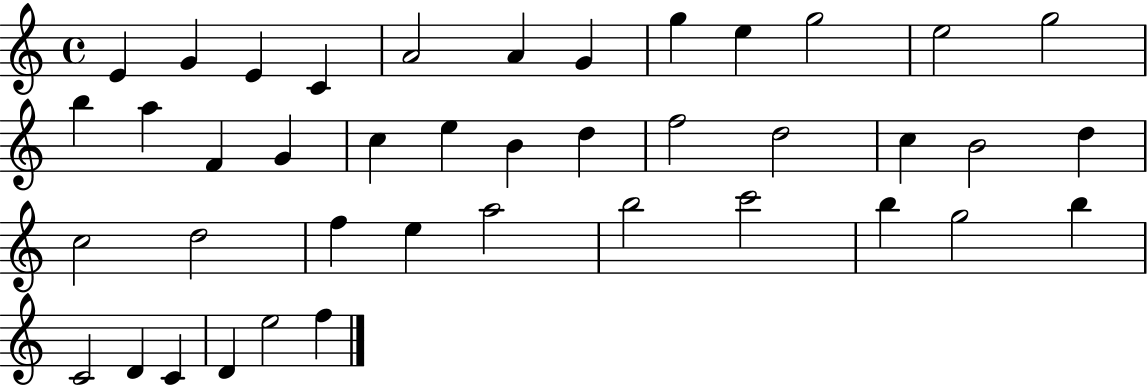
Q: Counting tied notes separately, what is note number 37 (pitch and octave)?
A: D4